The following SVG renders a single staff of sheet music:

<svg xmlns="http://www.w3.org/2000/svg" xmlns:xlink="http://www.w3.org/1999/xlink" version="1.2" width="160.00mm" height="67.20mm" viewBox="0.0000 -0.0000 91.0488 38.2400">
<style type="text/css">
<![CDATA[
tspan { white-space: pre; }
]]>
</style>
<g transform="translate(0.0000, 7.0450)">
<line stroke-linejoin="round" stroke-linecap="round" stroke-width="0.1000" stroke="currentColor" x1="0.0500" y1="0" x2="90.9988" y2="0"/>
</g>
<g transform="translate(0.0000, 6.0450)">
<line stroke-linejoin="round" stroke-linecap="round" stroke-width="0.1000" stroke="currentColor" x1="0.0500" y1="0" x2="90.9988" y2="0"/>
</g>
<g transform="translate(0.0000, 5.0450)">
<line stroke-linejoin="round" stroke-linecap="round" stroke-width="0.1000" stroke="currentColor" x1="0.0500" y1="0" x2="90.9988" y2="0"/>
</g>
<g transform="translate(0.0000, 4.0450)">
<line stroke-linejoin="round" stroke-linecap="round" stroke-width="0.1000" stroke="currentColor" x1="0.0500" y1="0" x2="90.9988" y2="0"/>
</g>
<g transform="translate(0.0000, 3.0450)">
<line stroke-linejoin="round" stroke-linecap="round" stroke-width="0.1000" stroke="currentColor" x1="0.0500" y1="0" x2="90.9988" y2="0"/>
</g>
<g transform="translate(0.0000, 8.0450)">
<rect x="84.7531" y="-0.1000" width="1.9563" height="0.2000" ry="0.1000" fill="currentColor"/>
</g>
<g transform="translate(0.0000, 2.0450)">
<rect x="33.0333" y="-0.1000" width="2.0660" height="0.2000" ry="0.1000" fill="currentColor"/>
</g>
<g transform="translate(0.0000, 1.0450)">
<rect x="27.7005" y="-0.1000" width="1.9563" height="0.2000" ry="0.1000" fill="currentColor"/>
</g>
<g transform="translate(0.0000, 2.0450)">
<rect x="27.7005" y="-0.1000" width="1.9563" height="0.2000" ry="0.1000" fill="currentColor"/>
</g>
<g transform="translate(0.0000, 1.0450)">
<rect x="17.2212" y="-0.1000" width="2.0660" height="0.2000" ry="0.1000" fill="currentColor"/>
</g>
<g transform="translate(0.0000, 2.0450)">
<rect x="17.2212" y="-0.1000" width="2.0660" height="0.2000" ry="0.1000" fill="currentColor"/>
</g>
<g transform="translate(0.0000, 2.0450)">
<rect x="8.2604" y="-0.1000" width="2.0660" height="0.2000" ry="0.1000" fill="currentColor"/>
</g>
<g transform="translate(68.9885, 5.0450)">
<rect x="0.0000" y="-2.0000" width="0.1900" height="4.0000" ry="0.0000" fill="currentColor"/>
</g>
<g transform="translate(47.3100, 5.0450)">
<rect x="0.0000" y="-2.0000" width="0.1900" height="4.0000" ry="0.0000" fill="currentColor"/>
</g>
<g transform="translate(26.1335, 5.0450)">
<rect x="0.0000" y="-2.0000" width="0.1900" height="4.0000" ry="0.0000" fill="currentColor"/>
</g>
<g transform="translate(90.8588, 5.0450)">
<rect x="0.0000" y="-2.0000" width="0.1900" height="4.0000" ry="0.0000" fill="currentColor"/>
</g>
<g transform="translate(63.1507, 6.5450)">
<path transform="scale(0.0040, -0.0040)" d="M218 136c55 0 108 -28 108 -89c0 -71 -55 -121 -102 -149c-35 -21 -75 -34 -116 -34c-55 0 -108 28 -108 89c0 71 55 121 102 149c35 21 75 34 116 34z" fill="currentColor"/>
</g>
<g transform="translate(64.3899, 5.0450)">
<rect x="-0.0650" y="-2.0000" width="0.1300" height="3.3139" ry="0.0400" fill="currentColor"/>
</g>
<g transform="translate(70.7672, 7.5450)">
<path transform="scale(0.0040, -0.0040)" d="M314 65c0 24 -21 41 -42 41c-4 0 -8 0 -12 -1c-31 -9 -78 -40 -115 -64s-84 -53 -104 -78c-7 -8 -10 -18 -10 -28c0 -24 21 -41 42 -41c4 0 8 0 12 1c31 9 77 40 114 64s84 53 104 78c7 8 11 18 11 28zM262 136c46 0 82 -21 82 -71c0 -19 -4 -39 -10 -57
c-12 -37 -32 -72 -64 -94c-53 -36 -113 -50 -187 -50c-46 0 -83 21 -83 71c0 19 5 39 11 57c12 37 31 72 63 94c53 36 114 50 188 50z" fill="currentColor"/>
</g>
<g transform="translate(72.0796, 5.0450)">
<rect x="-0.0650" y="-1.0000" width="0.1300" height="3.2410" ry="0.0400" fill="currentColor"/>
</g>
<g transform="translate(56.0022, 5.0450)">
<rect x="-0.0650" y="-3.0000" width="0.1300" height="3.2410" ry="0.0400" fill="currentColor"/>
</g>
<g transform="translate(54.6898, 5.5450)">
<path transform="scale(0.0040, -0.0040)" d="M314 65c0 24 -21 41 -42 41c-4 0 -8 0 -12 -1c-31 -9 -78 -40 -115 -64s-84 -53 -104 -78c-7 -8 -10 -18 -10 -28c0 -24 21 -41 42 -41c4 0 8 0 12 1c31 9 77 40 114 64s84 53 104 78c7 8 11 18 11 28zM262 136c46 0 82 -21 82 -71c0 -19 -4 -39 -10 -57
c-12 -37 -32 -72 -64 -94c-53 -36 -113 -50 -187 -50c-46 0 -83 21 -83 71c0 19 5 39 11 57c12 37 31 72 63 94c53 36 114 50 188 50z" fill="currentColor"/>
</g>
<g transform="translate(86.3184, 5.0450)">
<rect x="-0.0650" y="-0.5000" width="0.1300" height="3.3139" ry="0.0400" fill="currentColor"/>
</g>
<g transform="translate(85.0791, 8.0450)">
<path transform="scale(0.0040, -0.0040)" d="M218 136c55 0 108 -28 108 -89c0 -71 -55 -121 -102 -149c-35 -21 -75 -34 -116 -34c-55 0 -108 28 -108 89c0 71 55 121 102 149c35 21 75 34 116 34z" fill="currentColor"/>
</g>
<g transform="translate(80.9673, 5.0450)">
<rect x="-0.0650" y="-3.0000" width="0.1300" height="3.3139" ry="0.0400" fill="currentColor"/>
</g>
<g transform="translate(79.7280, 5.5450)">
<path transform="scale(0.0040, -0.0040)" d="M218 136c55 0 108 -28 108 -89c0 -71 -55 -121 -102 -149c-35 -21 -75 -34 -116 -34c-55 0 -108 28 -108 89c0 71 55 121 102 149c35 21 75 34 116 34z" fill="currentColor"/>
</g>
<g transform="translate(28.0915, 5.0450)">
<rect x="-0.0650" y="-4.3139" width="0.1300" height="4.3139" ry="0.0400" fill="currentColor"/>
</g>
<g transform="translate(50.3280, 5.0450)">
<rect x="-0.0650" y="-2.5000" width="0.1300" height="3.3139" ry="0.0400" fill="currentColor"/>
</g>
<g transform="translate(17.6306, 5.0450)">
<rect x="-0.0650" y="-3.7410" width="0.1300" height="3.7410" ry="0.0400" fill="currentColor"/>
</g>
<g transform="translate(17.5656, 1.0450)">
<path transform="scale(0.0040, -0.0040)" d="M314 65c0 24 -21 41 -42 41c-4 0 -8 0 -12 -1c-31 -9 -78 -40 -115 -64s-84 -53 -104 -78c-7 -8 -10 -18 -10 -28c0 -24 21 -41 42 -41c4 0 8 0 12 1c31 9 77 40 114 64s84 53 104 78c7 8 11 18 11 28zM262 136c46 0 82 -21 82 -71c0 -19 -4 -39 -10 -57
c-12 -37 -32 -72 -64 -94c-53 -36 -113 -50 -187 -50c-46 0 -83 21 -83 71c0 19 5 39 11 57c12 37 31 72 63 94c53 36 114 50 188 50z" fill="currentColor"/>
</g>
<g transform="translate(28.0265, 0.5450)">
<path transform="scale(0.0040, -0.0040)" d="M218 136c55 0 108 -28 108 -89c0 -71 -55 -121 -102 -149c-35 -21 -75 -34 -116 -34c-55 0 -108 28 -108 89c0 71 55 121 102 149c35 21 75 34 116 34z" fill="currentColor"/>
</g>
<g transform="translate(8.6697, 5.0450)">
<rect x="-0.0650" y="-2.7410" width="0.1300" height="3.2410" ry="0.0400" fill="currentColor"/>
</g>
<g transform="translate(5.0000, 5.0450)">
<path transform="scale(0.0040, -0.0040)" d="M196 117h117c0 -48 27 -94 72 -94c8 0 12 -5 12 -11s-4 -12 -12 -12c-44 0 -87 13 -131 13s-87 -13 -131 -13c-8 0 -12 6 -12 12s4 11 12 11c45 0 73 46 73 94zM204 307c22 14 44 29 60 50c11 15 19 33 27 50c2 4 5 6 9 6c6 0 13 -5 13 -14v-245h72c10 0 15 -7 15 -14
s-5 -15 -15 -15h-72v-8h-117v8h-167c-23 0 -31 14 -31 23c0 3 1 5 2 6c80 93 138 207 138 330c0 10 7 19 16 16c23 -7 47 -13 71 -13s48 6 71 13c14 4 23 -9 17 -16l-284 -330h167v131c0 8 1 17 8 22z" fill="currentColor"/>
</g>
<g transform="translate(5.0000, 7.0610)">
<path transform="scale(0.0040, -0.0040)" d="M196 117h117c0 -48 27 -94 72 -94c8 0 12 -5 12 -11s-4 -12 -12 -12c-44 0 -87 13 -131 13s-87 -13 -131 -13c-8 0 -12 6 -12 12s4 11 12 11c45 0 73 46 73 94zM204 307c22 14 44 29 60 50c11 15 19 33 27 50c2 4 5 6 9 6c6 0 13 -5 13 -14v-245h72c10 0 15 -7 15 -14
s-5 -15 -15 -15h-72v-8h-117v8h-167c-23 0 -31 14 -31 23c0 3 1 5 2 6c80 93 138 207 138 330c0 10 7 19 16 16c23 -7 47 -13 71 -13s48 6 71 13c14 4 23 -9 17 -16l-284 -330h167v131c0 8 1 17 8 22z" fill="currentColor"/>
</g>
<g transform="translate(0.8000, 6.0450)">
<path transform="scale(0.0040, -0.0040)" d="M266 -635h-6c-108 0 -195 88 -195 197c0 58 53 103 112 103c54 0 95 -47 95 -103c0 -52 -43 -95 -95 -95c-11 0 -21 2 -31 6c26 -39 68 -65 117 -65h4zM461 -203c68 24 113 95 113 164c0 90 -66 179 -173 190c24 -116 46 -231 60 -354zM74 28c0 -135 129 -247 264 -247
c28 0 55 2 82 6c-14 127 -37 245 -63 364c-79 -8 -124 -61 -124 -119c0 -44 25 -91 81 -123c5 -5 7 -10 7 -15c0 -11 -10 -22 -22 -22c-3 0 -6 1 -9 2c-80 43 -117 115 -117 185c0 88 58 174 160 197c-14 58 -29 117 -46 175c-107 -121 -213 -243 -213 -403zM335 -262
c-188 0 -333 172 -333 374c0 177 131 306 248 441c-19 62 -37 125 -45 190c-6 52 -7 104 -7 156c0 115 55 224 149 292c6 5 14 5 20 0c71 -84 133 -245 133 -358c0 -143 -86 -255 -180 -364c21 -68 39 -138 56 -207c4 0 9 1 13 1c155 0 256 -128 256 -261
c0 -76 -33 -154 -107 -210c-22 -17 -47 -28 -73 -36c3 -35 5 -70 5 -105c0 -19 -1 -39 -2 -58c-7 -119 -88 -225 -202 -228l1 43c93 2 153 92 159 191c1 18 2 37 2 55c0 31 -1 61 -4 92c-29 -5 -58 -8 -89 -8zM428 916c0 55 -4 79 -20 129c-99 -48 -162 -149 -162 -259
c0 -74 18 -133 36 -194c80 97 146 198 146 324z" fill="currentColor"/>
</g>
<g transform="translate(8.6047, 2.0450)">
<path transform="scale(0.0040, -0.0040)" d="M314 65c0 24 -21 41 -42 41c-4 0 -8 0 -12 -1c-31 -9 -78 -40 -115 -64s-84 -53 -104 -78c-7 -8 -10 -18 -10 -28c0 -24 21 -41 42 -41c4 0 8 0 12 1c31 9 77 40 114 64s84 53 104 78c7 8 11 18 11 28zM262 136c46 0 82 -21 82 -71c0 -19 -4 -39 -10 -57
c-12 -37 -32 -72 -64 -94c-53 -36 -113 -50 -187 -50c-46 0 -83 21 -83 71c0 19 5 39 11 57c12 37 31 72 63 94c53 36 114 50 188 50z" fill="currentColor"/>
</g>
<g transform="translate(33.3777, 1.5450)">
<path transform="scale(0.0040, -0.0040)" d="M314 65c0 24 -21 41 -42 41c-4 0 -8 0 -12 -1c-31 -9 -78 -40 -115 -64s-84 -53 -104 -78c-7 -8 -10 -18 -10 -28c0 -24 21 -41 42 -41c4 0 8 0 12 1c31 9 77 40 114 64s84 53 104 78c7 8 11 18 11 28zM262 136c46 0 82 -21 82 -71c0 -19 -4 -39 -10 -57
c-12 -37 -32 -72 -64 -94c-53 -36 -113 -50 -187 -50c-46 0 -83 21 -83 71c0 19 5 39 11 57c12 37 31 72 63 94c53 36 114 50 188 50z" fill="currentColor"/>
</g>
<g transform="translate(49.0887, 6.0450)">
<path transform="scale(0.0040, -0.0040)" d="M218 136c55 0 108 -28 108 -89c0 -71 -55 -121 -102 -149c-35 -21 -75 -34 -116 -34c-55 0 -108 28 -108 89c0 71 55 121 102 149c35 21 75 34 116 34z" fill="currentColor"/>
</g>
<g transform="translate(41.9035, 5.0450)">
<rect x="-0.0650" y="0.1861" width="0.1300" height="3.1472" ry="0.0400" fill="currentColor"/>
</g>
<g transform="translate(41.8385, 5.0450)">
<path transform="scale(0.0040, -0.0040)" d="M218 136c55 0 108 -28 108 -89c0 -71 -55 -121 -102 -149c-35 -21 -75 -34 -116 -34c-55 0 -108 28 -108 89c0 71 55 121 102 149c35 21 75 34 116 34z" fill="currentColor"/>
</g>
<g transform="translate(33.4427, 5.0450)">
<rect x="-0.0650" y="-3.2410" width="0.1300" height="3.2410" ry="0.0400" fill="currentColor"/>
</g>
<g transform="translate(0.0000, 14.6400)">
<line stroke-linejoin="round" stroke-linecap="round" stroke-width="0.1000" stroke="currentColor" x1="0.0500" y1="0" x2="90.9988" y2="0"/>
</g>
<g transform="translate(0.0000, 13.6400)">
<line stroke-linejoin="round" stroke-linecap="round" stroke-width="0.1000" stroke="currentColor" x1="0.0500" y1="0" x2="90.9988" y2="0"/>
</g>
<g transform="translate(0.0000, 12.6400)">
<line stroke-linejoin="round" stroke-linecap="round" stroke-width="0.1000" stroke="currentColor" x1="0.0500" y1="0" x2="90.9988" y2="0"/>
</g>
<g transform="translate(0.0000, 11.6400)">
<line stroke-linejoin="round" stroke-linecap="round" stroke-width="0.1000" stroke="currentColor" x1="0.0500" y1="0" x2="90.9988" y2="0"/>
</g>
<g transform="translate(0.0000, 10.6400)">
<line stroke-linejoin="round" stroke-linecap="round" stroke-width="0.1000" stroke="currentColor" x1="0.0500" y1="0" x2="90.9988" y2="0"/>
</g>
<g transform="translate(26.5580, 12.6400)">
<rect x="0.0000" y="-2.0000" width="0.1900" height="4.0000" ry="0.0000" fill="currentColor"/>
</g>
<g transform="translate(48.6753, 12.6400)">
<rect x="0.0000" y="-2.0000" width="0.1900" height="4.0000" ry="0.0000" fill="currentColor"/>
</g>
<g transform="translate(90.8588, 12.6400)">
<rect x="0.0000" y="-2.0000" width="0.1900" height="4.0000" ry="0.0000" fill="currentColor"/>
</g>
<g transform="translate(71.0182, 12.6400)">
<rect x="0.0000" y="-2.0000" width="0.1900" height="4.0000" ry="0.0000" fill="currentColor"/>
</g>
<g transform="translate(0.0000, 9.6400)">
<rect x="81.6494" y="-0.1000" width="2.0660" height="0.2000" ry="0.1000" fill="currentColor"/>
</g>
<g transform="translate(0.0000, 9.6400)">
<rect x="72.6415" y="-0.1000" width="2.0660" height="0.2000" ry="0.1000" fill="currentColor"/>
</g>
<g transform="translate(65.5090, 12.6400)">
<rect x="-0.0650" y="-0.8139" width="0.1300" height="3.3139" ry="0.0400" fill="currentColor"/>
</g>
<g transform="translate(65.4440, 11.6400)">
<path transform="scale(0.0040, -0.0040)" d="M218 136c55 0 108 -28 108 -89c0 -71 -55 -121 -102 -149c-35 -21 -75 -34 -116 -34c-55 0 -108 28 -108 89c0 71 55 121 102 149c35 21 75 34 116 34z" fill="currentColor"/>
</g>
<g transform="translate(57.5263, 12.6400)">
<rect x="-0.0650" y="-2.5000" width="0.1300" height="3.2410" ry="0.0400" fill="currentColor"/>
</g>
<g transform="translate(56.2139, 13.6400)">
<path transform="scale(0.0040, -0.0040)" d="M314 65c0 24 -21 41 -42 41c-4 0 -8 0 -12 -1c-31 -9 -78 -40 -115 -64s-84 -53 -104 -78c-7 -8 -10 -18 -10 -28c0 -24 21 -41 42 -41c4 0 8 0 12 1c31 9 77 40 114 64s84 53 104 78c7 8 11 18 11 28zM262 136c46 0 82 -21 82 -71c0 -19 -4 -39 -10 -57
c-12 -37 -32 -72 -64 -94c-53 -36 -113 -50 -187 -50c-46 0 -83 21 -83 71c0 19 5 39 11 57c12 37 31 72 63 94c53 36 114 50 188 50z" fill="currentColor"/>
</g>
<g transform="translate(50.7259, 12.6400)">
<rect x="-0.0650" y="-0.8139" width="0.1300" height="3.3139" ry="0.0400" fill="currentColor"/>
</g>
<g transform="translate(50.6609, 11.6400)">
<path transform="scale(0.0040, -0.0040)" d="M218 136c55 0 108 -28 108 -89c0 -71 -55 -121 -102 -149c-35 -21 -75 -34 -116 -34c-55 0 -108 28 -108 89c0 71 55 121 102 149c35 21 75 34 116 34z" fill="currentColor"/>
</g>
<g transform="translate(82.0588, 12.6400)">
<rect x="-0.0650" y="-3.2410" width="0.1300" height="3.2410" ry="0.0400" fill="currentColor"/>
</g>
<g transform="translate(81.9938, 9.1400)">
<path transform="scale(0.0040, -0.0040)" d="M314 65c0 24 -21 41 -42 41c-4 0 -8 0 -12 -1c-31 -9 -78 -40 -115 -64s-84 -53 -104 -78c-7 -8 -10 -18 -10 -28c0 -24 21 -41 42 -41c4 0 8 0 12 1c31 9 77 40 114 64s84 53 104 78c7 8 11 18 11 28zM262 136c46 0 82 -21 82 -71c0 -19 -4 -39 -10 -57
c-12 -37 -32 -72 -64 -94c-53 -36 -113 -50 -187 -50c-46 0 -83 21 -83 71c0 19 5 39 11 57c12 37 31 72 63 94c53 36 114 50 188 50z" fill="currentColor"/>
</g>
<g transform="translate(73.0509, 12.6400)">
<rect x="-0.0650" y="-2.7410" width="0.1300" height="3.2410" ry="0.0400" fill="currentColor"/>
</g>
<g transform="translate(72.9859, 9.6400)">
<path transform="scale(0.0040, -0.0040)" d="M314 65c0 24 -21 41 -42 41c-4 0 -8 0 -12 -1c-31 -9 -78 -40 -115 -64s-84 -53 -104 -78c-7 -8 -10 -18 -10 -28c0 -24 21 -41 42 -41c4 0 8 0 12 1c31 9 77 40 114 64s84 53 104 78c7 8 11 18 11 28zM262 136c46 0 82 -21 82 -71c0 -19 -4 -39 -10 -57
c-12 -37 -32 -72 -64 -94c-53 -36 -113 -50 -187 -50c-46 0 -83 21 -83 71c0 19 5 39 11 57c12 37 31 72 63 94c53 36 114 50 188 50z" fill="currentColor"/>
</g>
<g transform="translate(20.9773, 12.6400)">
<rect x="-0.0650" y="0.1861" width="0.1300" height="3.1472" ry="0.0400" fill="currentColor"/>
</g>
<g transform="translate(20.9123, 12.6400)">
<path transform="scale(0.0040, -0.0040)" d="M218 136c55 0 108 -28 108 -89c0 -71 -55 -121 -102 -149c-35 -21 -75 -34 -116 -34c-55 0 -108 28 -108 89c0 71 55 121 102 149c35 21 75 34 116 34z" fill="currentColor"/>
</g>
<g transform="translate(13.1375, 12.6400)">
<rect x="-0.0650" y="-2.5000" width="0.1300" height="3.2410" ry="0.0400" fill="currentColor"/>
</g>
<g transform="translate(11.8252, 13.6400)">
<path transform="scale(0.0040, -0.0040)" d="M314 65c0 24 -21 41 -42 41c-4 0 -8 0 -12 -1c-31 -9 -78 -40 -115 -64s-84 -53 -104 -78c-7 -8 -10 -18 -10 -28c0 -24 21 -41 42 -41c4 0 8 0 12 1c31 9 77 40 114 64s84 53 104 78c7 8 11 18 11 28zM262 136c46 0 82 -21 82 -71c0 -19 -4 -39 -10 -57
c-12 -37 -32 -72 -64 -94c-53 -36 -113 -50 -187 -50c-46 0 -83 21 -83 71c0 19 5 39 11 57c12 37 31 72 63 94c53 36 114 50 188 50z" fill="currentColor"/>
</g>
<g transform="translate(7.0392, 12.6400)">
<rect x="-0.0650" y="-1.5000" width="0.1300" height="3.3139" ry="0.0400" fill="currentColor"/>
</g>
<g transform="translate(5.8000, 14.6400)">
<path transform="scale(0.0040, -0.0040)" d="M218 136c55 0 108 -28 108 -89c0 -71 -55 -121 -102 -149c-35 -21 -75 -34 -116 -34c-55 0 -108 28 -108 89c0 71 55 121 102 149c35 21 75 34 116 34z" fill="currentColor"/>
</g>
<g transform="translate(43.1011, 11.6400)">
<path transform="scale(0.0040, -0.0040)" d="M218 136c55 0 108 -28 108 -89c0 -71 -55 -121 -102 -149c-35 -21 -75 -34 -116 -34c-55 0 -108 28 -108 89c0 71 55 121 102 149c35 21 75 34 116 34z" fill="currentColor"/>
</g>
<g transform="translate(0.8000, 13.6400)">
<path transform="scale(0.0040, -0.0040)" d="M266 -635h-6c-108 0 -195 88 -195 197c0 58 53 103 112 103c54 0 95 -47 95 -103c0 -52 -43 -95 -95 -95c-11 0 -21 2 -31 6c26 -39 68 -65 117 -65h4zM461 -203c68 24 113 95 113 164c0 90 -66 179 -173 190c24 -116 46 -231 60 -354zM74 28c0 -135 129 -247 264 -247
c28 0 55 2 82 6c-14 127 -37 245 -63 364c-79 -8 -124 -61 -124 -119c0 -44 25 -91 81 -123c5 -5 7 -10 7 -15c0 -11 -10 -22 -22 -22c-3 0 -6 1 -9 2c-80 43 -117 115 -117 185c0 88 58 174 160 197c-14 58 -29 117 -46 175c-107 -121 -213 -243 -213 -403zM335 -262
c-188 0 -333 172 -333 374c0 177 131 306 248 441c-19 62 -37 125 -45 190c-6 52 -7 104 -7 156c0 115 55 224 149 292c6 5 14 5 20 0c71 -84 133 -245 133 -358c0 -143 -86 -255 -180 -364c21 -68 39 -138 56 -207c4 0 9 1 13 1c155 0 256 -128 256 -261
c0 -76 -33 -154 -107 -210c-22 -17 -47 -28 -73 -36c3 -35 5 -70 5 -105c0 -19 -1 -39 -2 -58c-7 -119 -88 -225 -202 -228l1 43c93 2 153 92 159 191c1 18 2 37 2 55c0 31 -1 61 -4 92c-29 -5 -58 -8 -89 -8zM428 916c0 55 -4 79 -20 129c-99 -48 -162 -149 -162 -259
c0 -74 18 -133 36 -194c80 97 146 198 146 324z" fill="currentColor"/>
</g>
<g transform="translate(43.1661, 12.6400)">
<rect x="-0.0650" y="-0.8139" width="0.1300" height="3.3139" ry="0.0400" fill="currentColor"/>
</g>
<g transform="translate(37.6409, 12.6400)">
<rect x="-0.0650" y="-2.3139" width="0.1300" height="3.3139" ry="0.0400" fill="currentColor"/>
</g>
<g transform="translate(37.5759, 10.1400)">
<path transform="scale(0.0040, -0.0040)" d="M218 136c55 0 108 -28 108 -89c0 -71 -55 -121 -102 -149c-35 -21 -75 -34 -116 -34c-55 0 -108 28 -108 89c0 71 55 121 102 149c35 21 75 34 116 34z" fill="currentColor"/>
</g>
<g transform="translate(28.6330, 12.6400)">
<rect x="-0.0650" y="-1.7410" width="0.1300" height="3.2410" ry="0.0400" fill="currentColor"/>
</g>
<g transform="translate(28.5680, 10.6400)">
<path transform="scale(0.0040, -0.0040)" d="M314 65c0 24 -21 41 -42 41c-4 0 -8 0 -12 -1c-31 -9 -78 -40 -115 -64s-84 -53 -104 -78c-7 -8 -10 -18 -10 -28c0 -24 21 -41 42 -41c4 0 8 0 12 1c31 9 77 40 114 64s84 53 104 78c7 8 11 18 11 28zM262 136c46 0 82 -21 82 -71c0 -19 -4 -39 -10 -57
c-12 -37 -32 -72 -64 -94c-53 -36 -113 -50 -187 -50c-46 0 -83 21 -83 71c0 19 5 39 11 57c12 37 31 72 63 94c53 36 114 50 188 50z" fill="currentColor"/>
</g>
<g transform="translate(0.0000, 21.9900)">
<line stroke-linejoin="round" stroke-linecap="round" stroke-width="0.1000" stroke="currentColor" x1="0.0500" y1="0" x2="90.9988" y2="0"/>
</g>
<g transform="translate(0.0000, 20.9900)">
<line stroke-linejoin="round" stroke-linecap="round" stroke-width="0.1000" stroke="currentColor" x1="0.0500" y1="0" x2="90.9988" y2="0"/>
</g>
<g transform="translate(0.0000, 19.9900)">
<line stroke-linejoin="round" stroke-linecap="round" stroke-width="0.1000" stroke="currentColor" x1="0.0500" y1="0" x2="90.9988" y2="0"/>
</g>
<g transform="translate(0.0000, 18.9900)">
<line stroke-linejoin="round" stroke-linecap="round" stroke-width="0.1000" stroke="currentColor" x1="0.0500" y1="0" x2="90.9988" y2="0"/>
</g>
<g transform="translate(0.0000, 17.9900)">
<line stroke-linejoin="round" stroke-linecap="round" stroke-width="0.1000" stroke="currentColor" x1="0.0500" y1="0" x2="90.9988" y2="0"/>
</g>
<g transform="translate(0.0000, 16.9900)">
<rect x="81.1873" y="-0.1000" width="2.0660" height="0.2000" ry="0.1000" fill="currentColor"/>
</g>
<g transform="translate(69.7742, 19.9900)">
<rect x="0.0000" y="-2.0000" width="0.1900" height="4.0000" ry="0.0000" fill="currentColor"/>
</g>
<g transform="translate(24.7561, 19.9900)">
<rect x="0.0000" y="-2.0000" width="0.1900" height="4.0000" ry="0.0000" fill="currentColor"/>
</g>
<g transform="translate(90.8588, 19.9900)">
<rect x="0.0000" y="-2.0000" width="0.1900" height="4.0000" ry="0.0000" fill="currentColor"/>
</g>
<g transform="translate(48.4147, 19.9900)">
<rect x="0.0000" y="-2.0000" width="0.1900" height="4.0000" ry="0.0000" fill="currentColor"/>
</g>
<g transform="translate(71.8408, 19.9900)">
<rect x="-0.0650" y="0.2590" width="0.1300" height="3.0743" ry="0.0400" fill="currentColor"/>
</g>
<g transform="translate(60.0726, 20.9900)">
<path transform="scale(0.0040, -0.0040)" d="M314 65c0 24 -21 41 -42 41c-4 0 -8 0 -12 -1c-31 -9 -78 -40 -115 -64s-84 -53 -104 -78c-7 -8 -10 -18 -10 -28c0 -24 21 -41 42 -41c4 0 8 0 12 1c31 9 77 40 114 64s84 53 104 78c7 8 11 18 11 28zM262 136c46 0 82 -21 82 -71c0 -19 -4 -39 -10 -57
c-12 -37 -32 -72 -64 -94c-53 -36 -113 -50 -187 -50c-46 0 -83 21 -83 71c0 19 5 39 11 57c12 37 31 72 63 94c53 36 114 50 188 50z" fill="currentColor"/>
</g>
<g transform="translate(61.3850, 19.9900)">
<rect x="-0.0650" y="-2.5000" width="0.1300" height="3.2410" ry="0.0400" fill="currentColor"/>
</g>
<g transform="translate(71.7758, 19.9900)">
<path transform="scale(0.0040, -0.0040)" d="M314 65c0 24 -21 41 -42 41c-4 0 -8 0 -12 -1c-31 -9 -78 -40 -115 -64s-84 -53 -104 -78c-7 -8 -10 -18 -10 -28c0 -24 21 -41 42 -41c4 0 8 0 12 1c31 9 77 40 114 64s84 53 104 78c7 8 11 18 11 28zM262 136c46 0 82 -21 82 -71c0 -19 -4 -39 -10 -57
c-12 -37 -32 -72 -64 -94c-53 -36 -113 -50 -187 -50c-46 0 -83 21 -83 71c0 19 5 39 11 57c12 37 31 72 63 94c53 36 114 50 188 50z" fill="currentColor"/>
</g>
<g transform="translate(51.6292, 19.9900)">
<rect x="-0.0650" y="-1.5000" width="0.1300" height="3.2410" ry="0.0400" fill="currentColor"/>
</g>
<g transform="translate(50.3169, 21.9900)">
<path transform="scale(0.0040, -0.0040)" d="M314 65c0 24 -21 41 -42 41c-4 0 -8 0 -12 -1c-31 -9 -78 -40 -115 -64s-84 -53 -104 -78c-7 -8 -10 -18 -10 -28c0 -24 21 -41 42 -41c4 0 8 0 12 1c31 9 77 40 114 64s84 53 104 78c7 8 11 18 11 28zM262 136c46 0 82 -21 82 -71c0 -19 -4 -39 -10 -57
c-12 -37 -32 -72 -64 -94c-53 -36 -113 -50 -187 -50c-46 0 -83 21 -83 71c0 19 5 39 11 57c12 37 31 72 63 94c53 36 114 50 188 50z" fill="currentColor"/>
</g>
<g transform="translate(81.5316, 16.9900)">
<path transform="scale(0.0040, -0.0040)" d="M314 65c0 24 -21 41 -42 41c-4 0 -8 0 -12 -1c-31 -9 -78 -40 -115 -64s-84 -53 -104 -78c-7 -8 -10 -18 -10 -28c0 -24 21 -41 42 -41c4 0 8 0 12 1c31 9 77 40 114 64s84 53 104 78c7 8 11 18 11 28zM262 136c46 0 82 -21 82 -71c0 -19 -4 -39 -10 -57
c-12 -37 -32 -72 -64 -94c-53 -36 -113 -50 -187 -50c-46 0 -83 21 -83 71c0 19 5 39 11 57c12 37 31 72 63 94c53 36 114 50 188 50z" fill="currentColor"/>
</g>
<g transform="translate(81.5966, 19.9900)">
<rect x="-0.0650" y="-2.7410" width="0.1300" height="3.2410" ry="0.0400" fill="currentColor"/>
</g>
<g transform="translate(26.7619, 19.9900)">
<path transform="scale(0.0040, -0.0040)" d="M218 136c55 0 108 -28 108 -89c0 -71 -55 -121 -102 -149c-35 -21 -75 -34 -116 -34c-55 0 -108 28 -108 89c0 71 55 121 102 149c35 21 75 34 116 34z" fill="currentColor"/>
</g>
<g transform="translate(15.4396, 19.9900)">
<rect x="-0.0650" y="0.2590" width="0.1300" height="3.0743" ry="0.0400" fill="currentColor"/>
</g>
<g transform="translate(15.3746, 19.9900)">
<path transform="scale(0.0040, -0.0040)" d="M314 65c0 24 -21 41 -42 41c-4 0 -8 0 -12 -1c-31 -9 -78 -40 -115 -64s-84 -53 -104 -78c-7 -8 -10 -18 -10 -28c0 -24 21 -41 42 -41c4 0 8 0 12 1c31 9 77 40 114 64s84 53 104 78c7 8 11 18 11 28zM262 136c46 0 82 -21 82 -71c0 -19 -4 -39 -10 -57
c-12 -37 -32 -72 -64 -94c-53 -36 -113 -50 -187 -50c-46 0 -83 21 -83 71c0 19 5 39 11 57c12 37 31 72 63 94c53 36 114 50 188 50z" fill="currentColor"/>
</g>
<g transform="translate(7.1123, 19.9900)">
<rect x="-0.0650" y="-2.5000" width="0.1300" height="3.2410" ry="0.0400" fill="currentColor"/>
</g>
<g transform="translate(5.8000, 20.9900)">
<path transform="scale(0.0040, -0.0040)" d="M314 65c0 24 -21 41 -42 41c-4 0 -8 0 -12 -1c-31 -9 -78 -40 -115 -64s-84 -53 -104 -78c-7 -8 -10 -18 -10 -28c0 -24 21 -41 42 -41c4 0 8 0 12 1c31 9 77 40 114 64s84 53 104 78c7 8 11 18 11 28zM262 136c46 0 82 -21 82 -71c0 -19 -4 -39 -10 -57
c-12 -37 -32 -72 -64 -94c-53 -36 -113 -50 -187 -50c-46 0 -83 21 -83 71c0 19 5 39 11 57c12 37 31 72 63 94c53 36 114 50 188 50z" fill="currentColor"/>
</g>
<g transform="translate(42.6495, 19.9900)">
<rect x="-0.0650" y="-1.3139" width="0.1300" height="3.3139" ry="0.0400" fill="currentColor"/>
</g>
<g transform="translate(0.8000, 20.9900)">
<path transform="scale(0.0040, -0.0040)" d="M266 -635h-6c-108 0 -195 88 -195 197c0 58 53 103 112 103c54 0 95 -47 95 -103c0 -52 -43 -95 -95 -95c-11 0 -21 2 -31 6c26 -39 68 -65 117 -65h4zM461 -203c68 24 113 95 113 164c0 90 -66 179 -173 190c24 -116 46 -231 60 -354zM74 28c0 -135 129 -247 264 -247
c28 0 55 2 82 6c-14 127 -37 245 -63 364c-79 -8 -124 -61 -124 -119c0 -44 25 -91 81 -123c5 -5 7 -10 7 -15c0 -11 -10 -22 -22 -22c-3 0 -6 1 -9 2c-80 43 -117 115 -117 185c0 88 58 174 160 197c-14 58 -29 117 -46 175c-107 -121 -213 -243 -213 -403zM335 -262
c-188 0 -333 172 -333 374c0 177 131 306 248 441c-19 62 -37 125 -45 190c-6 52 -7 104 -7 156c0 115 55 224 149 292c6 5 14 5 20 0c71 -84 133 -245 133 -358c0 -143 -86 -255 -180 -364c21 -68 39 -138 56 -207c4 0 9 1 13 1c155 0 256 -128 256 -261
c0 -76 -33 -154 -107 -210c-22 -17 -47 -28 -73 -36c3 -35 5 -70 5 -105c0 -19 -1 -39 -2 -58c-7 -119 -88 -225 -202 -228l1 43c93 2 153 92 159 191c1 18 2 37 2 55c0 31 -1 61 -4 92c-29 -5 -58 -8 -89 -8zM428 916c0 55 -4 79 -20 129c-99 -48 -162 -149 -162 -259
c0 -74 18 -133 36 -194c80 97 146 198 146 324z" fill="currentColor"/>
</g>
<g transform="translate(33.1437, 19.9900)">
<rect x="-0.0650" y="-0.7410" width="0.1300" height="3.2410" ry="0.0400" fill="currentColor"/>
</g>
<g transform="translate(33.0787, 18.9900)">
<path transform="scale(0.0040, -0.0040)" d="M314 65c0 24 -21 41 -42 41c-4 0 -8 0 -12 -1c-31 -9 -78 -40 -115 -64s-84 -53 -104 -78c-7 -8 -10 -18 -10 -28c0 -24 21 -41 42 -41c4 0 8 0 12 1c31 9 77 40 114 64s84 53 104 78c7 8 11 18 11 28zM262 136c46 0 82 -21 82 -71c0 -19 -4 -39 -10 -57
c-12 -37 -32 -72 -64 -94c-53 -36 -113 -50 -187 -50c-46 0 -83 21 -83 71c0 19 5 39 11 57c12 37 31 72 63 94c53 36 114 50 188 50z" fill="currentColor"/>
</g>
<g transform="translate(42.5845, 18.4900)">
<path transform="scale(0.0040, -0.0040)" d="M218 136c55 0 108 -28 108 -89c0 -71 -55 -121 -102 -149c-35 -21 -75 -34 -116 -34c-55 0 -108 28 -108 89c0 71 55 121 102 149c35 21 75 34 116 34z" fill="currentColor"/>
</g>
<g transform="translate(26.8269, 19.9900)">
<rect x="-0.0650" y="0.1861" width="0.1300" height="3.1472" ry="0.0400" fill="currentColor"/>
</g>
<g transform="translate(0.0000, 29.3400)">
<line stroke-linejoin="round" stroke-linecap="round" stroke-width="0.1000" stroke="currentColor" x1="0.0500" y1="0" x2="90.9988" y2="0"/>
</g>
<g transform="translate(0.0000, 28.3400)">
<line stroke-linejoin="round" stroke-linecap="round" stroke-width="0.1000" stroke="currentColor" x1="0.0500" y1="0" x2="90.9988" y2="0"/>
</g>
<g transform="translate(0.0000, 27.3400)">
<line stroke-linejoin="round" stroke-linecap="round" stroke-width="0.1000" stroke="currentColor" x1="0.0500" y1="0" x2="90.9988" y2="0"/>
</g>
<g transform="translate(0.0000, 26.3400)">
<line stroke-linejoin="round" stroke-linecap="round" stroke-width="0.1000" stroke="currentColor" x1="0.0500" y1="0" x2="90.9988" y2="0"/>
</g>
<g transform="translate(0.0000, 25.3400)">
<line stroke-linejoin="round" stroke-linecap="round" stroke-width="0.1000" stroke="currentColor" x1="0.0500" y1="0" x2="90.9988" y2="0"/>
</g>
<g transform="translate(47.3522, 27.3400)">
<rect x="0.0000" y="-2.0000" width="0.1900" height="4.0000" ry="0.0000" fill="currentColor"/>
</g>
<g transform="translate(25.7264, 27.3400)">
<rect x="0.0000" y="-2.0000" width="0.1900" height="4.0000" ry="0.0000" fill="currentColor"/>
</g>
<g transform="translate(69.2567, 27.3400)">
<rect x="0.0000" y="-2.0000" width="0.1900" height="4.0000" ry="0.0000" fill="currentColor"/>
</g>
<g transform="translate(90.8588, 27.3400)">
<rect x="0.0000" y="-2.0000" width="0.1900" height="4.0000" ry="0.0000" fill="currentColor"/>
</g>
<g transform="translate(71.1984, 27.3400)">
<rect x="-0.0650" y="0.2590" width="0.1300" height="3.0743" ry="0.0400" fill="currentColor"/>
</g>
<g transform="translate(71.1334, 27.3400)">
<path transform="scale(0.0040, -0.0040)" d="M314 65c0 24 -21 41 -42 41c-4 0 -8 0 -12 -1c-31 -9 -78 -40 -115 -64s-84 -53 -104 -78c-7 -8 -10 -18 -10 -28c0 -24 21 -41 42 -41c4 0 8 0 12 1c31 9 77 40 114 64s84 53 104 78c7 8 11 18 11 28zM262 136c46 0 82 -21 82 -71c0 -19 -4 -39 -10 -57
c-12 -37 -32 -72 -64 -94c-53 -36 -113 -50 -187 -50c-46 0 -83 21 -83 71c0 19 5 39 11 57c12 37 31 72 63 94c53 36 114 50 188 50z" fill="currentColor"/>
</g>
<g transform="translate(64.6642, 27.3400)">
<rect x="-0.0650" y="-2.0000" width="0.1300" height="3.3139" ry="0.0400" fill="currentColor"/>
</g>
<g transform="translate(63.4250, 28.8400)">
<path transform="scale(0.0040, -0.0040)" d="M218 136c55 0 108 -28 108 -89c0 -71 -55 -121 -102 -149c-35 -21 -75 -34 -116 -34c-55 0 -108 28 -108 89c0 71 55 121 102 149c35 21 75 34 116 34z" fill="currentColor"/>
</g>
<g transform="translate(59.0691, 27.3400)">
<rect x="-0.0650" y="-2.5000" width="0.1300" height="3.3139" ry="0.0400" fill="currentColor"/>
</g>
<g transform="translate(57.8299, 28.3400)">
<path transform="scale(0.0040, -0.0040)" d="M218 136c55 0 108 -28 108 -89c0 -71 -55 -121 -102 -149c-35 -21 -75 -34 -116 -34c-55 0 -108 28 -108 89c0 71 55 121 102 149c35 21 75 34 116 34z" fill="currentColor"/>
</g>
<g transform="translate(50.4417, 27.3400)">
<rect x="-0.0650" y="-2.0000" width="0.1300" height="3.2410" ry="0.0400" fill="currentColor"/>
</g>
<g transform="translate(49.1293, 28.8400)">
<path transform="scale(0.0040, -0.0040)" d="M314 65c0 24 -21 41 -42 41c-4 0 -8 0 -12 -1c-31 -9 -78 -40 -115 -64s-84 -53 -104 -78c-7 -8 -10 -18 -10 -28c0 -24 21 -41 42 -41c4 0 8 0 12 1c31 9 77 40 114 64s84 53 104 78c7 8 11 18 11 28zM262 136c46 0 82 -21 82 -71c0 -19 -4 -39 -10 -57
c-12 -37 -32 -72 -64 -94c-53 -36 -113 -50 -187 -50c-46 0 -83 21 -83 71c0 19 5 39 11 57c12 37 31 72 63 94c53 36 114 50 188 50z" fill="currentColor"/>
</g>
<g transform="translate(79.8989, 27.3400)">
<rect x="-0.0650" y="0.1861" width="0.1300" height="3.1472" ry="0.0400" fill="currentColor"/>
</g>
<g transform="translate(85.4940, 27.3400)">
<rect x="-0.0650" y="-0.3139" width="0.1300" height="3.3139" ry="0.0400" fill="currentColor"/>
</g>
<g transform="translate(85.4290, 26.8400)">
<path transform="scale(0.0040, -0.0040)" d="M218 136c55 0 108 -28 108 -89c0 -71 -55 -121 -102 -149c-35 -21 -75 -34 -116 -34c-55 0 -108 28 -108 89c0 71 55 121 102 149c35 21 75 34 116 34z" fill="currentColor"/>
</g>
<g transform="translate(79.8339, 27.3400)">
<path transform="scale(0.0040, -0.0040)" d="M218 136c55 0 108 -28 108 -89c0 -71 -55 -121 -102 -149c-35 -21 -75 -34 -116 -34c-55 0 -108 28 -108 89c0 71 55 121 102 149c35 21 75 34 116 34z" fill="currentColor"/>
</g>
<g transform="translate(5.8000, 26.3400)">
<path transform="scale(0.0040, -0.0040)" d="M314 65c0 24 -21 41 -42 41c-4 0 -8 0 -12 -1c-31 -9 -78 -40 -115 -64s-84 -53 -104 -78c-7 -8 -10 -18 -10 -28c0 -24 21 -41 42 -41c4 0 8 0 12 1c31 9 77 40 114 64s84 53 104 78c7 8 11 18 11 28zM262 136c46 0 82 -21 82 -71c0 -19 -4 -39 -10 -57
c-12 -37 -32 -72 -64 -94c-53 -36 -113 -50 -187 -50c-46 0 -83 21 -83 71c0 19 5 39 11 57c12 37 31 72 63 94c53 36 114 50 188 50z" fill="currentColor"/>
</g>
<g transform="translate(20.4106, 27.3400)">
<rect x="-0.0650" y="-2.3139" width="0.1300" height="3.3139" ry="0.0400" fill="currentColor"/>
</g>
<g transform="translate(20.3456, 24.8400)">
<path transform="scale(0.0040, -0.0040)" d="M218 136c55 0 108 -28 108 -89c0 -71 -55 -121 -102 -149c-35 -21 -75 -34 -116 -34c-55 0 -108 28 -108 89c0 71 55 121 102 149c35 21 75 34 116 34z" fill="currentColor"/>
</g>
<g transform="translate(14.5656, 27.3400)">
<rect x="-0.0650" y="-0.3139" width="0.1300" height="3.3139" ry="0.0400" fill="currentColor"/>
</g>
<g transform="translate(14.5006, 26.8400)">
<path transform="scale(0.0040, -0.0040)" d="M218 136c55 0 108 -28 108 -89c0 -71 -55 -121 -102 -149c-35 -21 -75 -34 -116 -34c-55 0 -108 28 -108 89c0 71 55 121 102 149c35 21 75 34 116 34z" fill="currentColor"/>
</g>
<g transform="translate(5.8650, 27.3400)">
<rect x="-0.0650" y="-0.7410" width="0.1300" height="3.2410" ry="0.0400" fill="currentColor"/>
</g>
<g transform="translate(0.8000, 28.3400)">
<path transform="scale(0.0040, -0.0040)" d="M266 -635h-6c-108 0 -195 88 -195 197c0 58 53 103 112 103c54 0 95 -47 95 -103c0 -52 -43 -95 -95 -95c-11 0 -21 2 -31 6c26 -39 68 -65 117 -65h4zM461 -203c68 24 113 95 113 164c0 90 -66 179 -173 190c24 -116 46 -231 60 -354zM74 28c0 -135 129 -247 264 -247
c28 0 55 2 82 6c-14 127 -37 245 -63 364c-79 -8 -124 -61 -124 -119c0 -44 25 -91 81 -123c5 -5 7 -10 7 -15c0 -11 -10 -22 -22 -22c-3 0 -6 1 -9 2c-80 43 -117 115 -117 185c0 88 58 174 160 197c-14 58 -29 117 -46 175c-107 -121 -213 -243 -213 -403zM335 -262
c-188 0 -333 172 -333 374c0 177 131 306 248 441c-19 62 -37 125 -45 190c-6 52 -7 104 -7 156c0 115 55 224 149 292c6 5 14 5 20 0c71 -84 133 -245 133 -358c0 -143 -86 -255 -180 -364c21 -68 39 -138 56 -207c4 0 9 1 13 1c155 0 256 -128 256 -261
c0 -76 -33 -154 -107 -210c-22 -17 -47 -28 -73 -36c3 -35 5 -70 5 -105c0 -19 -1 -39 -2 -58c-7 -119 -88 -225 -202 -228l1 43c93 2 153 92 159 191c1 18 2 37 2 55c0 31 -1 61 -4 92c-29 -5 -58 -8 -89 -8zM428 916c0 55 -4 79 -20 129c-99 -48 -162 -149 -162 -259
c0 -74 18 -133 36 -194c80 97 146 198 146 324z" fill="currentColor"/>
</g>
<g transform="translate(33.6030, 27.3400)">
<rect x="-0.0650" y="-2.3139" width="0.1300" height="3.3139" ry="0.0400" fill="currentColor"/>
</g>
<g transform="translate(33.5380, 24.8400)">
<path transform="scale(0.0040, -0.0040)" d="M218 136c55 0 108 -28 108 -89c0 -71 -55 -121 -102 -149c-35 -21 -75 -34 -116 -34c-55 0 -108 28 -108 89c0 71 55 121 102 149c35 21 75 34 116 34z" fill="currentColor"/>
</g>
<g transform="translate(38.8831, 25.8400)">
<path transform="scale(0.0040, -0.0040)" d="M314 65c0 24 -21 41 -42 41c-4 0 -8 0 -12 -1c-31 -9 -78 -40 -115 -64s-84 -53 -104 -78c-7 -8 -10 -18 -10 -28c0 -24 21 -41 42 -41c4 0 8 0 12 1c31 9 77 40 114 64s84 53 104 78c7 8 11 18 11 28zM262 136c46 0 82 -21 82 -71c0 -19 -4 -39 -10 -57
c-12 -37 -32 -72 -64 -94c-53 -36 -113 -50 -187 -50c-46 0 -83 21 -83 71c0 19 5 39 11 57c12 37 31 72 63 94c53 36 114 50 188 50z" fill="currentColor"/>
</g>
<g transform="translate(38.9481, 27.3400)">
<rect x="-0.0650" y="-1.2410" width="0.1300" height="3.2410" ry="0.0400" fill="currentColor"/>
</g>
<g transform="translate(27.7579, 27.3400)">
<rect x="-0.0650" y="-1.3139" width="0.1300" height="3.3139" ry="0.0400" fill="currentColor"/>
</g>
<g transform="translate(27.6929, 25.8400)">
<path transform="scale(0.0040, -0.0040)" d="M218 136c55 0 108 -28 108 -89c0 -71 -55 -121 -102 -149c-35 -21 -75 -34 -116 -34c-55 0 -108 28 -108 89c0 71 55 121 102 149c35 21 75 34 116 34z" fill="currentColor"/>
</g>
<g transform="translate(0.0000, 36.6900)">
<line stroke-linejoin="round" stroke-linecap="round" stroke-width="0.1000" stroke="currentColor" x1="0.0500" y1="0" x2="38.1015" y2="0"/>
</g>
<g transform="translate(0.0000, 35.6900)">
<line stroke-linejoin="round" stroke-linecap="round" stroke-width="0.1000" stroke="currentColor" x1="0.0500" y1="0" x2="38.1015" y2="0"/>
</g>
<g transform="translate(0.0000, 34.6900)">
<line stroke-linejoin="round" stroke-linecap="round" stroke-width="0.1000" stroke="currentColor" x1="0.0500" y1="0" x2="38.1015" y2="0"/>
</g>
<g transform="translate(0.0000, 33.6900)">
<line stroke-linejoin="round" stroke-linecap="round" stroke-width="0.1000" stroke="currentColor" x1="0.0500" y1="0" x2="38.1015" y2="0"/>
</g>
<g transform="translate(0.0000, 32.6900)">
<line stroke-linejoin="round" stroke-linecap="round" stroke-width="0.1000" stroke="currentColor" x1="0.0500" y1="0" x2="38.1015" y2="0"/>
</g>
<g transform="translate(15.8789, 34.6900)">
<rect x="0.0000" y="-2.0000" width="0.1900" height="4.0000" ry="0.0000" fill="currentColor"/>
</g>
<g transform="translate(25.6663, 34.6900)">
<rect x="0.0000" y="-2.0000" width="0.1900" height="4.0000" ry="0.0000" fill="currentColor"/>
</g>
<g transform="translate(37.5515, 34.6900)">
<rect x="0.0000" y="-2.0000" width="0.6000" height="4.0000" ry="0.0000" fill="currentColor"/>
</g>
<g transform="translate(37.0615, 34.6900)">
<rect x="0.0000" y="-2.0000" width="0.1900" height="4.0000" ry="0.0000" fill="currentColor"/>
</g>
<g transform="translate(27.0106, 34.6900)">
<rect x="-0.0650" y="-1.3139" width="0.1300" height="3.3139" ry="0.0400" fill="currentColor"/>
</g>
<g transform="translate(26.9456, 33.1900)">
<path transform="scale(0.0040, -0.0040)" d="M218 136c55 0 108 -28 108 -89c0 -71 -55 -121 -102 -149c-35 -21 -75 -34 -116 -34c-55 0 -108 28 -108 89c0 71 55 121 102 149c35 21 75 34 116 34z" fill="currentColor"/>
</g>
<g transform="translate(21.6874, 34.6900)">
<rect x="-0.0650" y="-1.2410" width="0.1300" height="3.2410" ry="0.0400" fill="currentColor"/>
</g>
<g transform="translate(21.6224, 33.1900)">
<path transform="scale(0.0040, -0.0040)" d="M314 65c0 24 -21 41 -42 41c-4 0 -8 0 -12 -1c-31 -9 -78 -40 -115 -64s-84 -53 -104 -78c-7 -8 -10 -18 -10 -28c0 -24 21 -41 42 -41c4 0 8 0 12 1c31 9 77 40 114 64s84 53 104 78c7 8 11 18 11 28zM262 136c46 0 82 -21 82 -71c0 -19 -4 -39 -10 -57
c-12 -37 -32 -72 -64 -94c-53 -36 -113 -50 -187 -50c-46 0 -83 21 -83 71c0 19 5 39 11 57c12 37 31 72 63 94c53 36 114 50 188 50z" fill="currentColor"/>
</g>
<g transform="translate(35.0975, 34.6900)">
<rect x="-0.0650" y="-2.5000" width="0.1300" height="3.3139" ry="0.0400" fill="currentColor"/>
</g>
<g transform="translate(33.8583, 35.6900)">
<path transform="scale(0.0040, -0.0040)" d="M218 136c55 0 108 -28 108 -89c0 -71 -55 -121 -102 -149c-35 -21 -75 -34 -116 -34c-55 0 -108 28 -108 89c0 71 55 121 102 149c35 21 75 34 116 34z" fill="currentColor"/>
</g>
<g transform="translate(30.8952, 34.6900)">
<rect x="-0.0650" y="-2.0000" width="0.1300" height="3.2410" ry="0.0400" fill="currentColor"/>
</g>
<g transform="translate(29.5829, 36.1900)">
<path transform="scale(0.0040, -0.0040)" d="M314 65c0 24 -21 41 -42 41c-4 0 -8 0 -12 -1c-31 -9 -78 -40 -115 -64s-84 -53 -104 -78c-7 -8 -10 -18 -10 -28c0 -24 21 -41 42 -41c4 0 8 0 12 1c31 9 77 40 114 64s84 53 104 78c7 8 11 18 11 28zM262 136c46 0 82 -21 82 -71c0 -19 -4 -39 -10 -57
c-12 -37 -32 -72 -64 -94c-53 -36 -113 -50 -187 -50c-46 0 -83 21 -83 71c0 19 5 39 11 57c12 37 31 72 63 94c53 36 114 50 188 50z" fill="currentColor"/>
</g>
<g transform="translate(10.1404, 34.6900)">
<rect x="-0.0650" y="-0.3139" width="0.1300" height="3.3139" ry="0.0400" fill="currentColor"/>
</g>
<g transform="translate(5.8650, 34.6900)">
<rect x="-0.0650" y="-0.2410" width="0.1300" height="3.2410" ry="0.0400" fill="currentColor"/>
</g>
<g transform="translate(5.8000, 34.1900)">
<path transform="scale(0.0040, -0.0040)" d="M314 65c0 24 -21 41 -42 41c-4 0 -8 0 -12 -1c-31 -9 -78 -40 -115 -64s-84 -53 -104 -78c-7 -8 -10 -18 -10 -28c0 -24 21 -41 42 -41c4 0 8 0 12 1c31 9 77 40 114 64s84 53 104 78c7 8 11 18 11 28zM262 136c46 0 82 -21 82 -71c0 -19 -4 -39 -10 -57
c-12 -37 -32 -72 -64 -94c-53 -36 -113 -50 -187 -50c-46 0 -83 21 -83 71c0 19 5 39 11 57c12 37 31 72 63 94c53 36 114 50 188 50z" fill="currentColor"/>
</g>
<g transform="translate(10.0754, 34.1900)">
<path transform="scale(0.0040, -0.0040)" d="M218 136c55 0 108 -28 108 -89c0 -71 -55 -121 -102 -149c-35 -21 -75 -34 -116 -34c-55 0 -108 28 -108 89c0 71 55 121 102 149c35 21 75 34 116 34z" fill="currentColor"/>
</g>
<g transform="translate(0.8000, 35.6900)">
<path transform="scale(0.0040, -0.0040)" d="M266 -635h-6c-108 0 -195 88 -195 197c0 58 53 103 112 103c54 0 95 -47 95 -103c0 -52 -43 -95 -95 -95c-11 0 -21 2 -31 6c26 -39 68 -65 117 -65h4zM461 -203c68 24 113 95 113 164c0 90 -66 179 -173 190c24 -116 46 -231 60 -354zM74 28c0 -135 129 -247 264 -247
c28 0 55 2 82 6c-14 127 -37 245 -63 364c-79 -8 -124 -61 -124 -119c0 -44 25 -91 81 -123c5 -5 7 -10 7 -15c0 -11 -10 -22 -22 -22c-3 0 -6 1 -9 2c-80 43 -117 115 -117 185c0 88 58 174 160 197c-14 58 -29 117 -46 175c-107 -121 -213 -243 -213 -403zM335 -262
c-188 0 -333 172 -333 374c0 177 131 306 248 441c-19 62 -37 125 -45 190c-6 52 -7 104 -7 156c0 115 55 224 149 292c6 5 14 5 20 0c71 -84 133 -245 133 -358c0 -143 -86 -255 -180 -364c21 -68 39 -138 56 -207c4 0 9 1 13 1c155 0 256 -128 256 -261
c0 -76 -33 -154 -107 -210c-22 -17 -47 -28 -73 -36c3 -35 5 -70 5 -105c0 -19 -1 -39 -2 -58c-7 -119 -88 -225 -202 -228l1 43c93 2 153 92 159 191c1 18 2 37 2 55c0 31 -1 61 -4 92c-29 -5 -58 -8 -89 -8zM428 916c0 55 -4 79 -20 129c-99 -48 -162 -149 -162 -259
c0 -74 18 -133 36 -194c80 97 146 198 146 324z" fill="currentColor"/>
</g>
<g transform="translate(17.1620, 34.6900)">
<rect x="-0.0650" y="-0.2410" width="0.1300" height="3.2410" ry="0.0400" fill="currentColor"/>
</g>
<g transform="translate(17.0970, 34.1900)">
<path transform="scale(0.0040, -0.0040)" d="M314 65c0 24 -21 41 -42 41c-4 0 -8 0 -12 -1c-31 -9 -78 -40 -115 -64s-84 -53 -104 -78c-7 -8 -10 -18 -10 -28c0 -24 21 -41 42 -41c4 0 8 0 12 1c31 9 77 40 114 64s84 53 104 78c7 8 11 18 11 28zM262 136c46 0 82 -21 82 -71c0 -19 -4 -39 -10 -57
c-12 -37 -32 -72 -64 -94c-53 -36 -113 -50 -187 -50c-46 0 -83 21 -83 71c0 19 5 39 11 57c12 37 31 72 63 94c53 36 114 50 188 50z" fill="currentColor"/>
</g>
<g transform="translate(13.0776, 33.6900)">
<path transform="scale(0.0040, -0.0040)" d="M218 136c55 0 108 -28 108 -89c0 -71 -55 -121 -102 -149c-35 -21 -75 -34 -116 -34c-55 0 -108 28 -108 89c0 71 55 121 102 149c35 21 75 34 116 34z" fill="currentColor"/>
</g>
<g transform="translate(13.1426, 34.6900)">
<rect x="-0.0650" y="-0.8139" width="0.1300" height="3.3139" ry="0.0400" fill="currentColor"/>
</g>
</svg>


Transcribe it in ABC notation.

X:1
T:
M:4/4
L:1/8
K:C
a4 c'4 | d'2 b4 B2 | G2 A4 F2 | D4 A2 C2 |
E2 G4 B2 | f4 g2 d2 | d2 G4 d2 | a4 b4 |
G4 B4 | B2 d4 e2 | E4 G4 | B4 a4 |
d4 c2 g2 | e2 g2 e4 | F4 G2 F2 | B4 B2 c2 |
c4 c2 d2 | c4 e4 | e2 F4 G2 |]